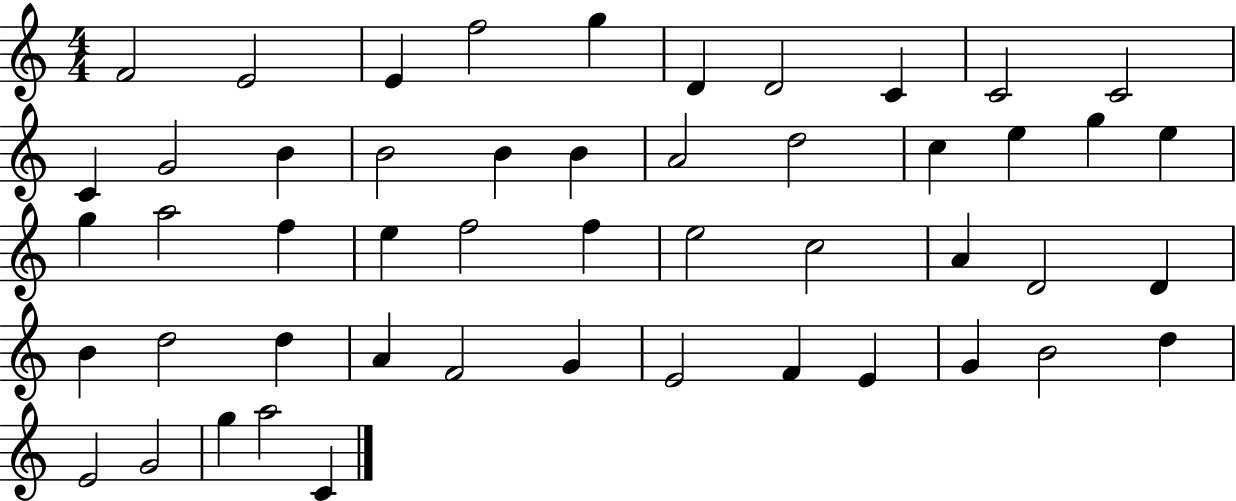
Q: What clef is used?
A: treble